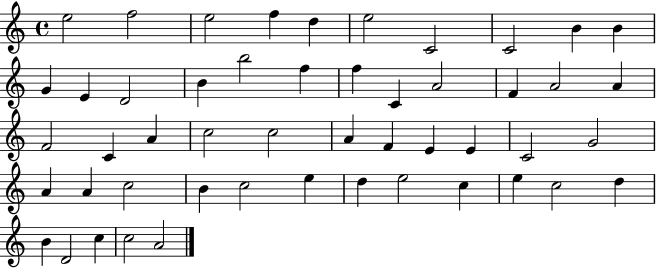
E5/h F5/h E5/h F5/q D5/q E5/h C4/h C4/h B4/q B4/q G4/q E4/q D4/h B4/q B5/h F5/q F5/q C4/q A4/h F4/q A4/h A4/q F4/h C4/q A4/q C5/h C5/h A4/q F4/q E4/q E4/q C4/h G4/h A4/q A4/q C5/h B4/q C5/h E5/q D5/q E5/h C5/q E5/q C5/h D5/q B4/q D4/h C5/q C5/h A4/h